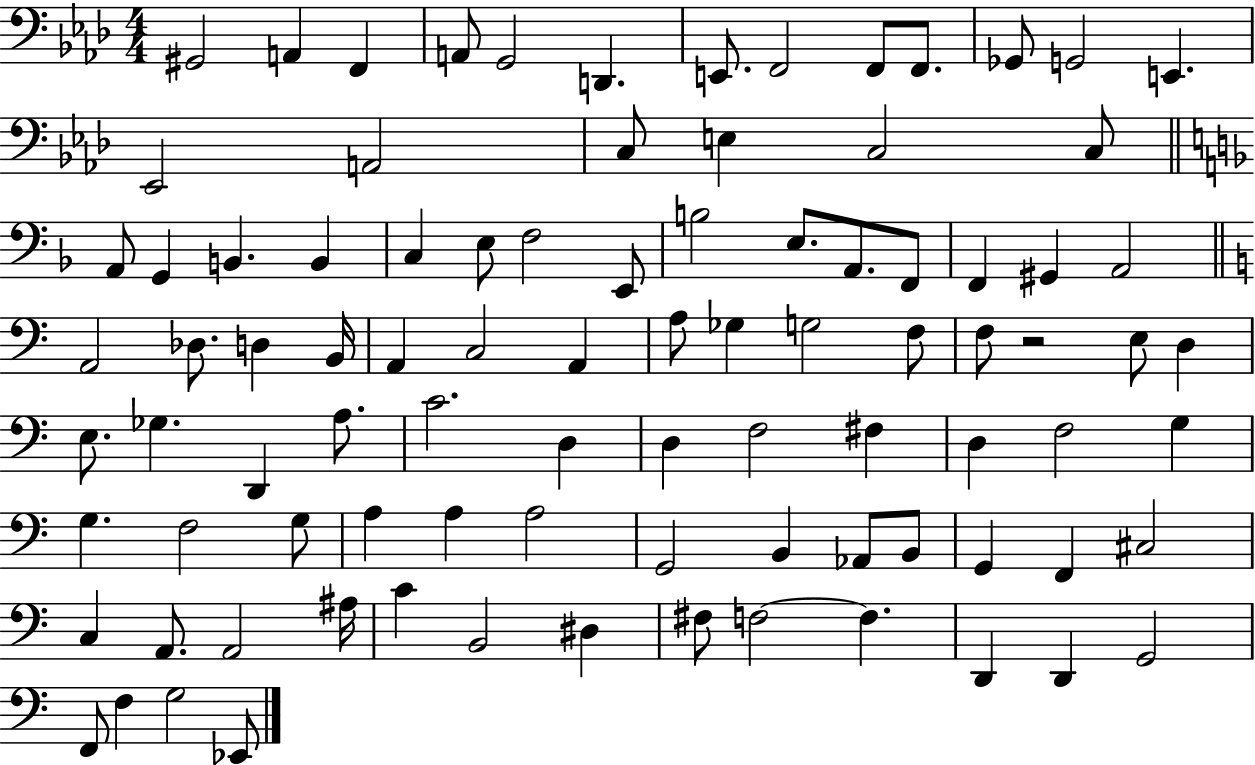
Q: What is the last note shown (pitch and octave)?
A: Eb2